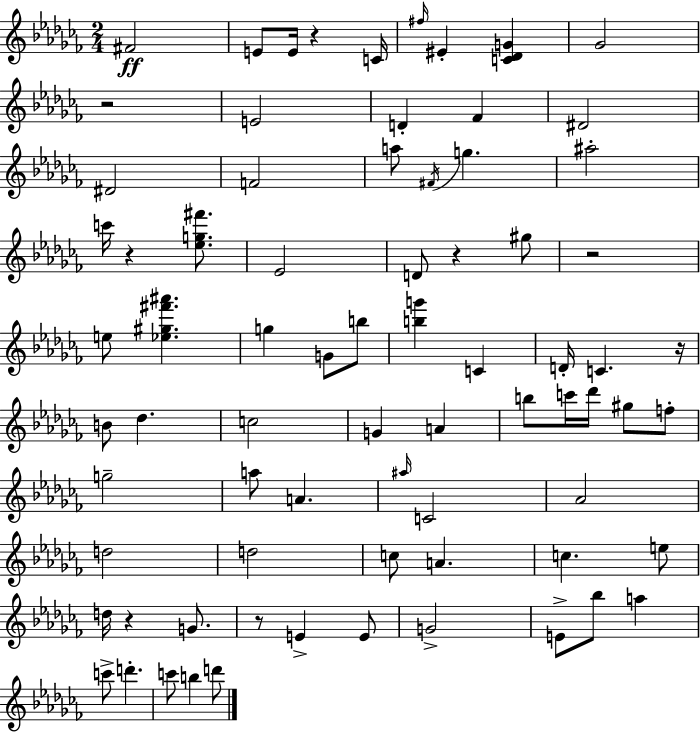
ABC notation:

X:1
T:
M:2/4
L:1/8
K:Abm
!ff!^F4 | =E =E/2 z2 =C/2 | {^f/2} .^E2 [=CD=G]2 | G4 |
z4 | =E4 | .=D2 F2 | ^D4 |
^D4 | =F4 | =a {/^F/2} =g3 | .^a4 |
=c'/2 z2 [e=g^f']3/2 | E4 | =D z2 ^g | z4 |
=e [_e^g^f'^a']3 | =g2 =G =b | [=b=g']2 =C2 | .=D/2 =C3 z/2 |
=B d3 | =c4 | =G2 =A2 | =b =c'/2 d'/2 ^g .=f |
!tenuto!=g4 | =a =A3 | {^a/2} =C4 | A4 |
=d4 | =d4 | =c =A3 | =c3 =e |
=d/2 z2 =G3/2 | z !accent!=E2 =E | !accent!=G4 | !accent!=E b =a2 |
!accent!=c' .=d'3 | =c' =b2 =d' |]